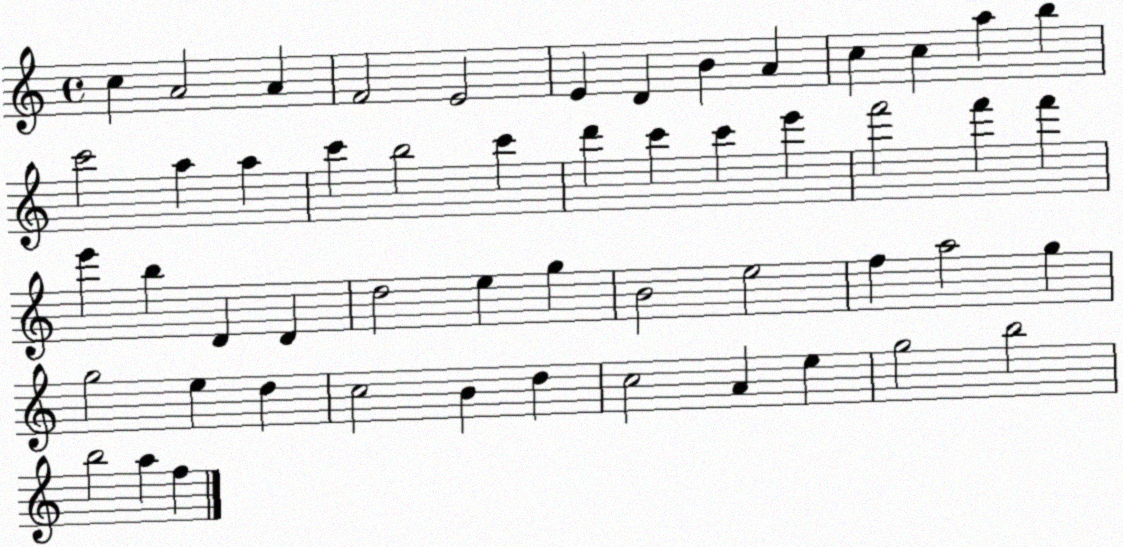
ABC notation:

X:1
T:
M:C
L:1/8
K:C
c2 A4 A2 | F4 E4 | E2 D2 B2 A2 | c2 c2 a2 b2 |
c'4 a2 a2 | c'2 b4 c'2 | d'2 c'2 c'2 e'2 | f'4 f'2 f'2 |
e'2 b2 D2 D2 | d4 e2 g2 | B4 e4 | f2 a4 g2 |
g4 e2 d2 | c4 B2 d2 | c4 A2 e2 | g4 b4 |
b4 a2 f2 |]